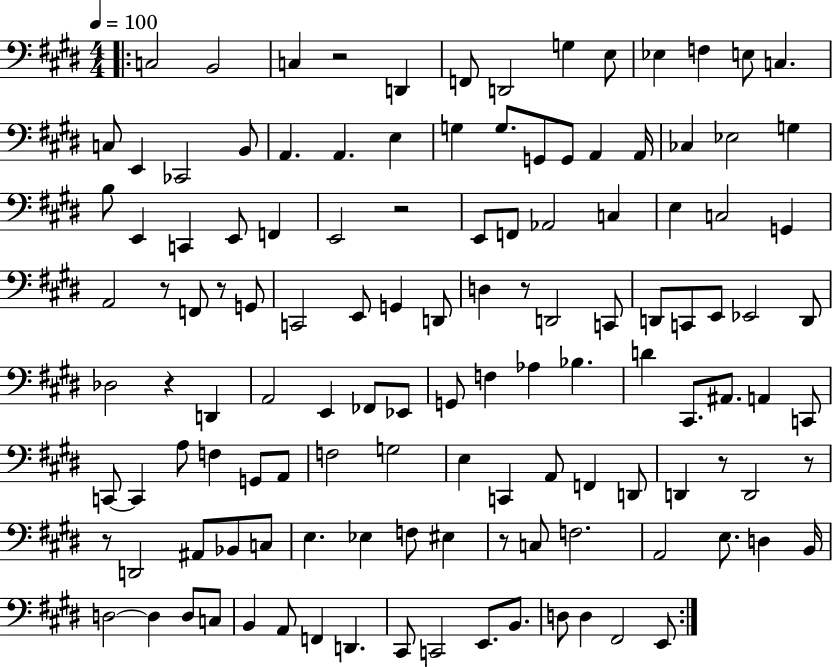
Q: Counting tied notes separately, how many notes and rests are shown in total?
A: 126